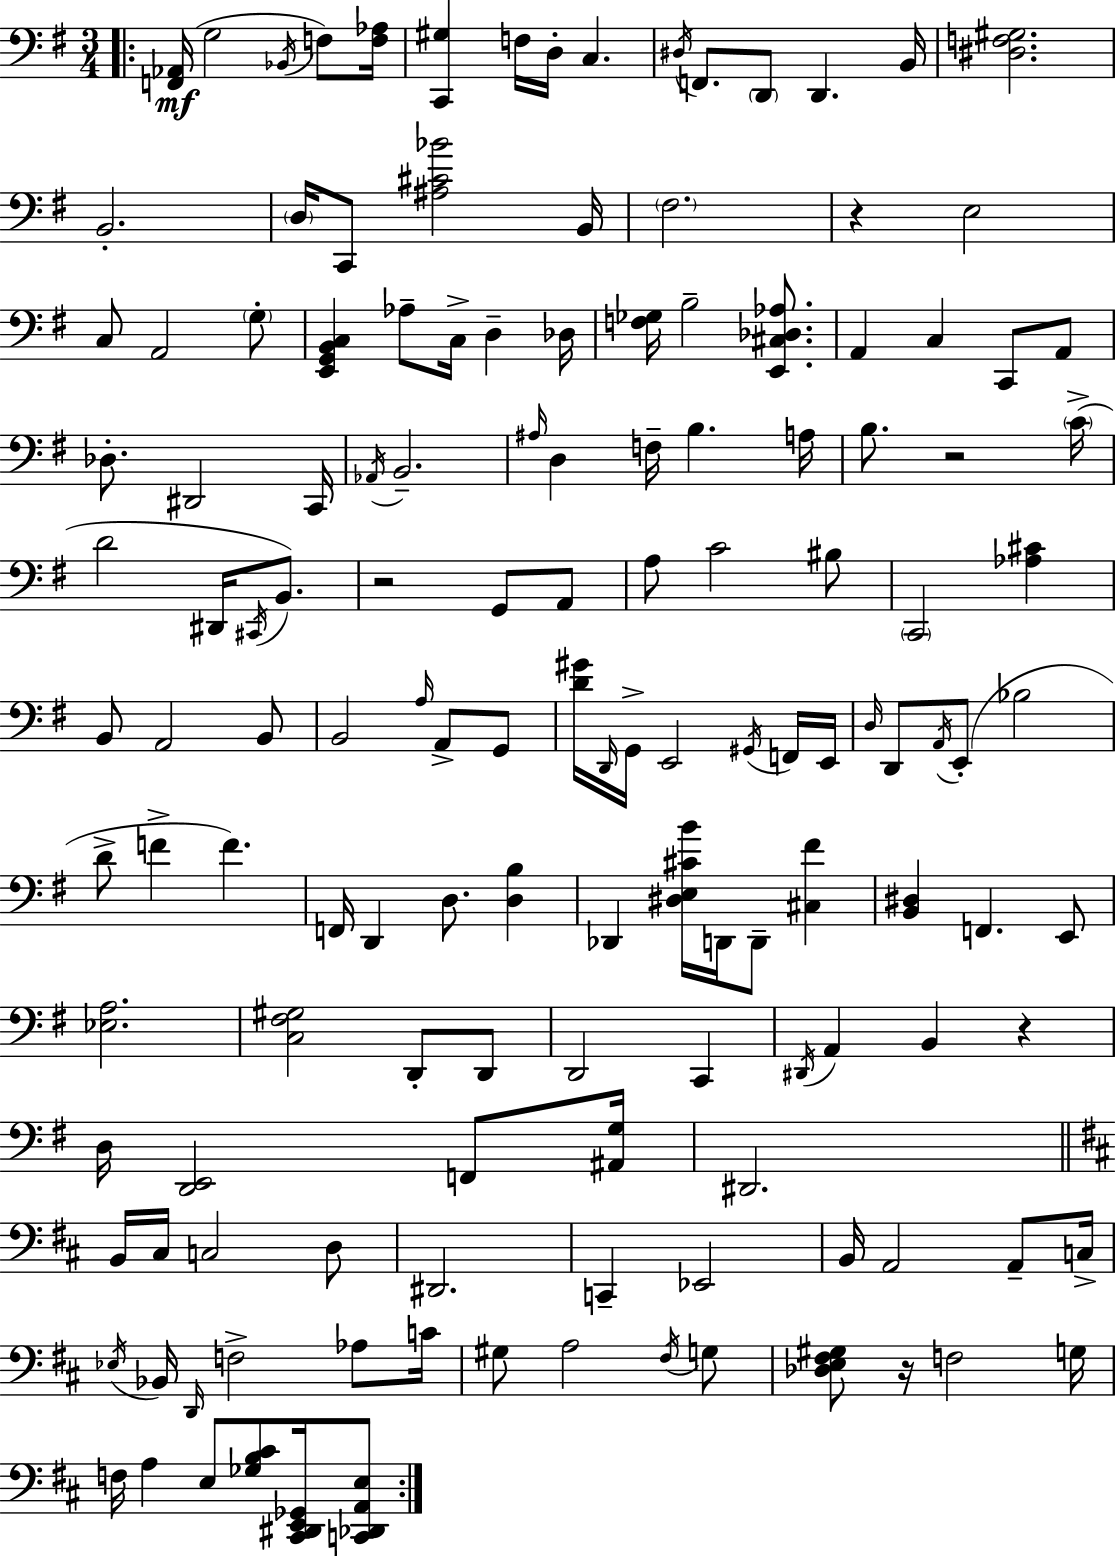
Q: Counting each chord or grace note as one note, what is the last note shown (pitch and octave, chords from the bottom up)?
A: [C2,Db2,A2,E3]